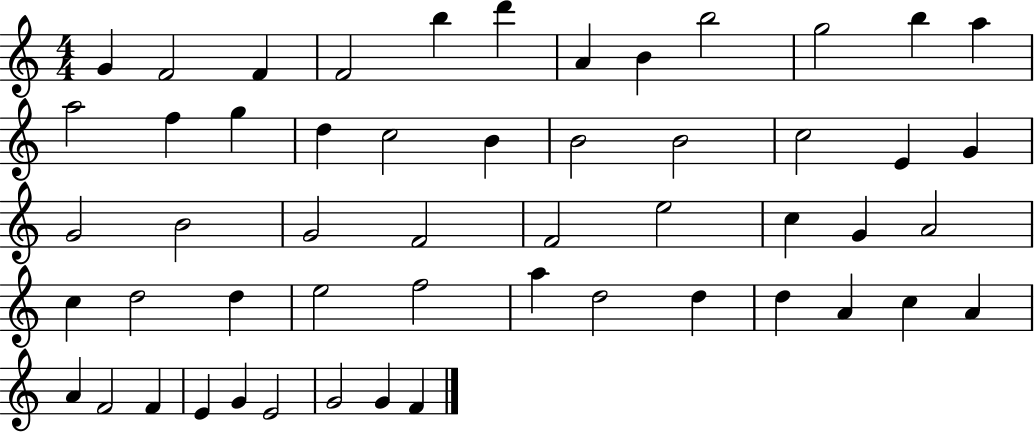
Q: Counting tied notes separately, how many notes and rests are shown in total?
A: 53